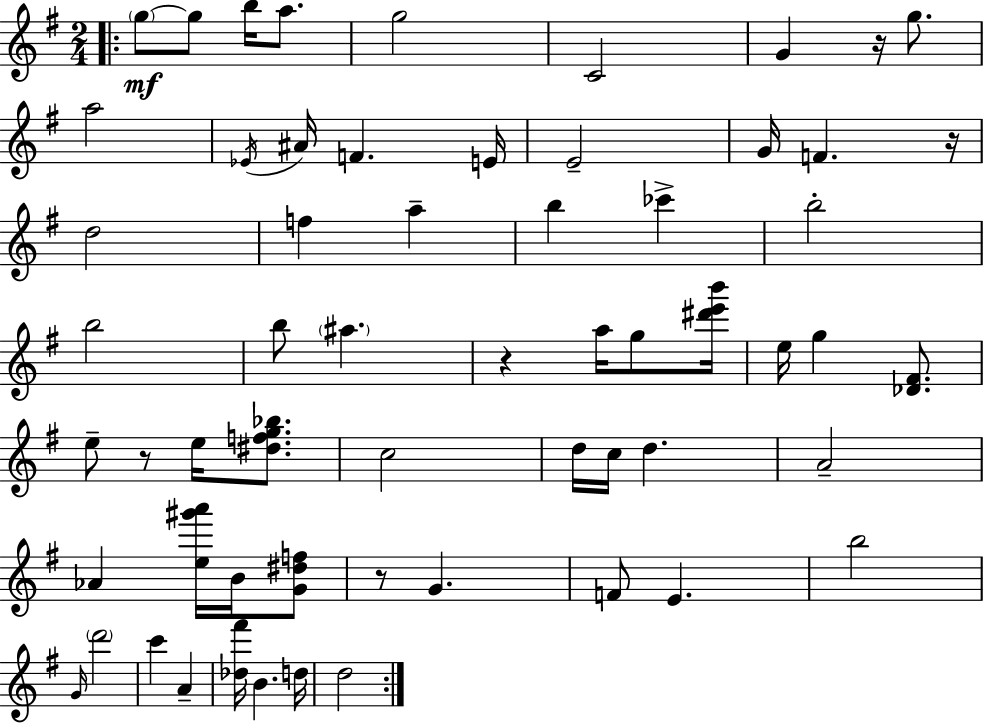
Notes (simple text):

G5/e G5/e B5/s A5/e. G5/h C4/h G4/q R/s G5/e. A5/h {Eb4/s} A#4/s F4/q. E4/s E4/h G4/s F4/q. R/s D5/h F5/q A5/q B5/q Cb6/q B5/h B5/h B5/e A#5/q. R/q A5/s G5/e [D#6,E6,B6]/s E5/s G5/q [Db4,F#4]/e. E5/e R/e E5/s [D#5,F5,G5,Bb5]/e. C5/h D5/s C5/s D5/q. A4/h Ab4/q [E5,G#6,A6]/s B4/s [G4,D#5,F5]/e R/e G4/q. F4/e E4/q. B5/h {G4/s} D6/h C6/q A4/q [Db5,F#6]/s B4/q. D5/s D5/h